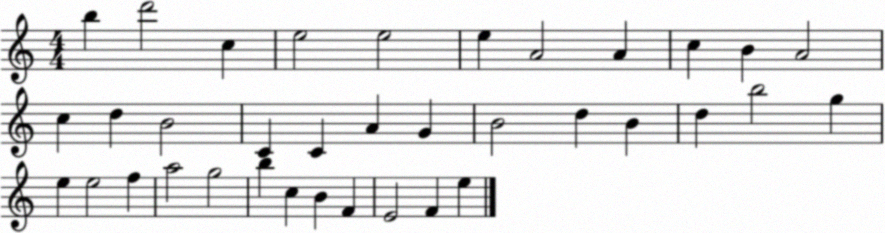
X:1
T:
M:4/4
L:1/8
K:C
b2 d'4 c2 | e4 e4 | e2 A4 A2 | c2 B2 A4 |
c2 d2 B4 | C2 C2 A2 G2 | B4 d2 B2 | d2 b4 g2 |
e2 e4 f2 | a4 g4 | b2 c2 B2 F2 | E4 F2 e2 |]